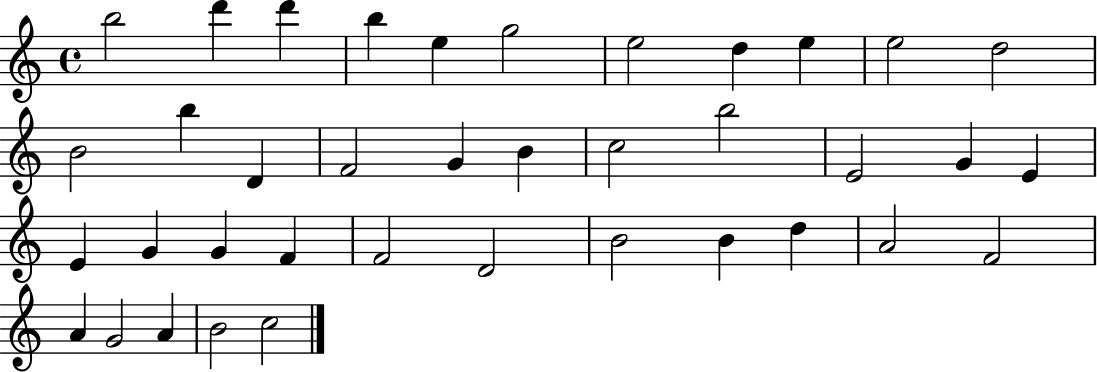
B5/h D6/q D6/q B5/q E5/q G5/h E5/h D5/q E5/q E5/h D5/h B4/h B5/q D4/q F4/h G4/q B4/q C5/h B5/h E4/h G4/q E4/q E4/q G4/q G4/q F4/q F4/h D4/h B4/h B4/q D5/q A4/h F4/h A4/q G4/h A4/q B4/h C5/h